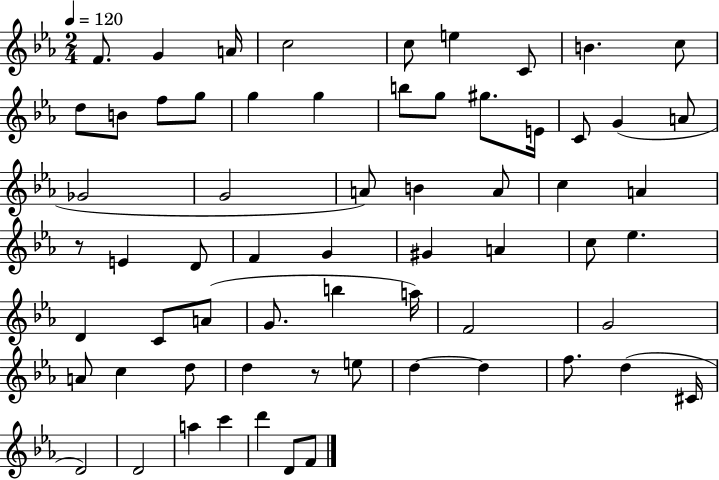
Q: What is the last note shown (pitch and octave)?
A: F4